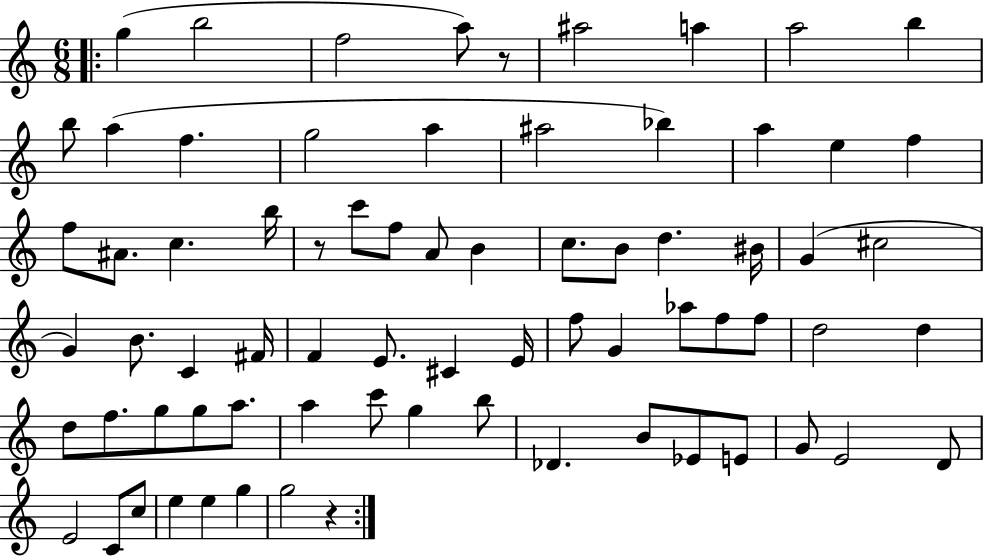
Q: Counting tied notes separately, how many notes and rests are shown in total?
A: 73